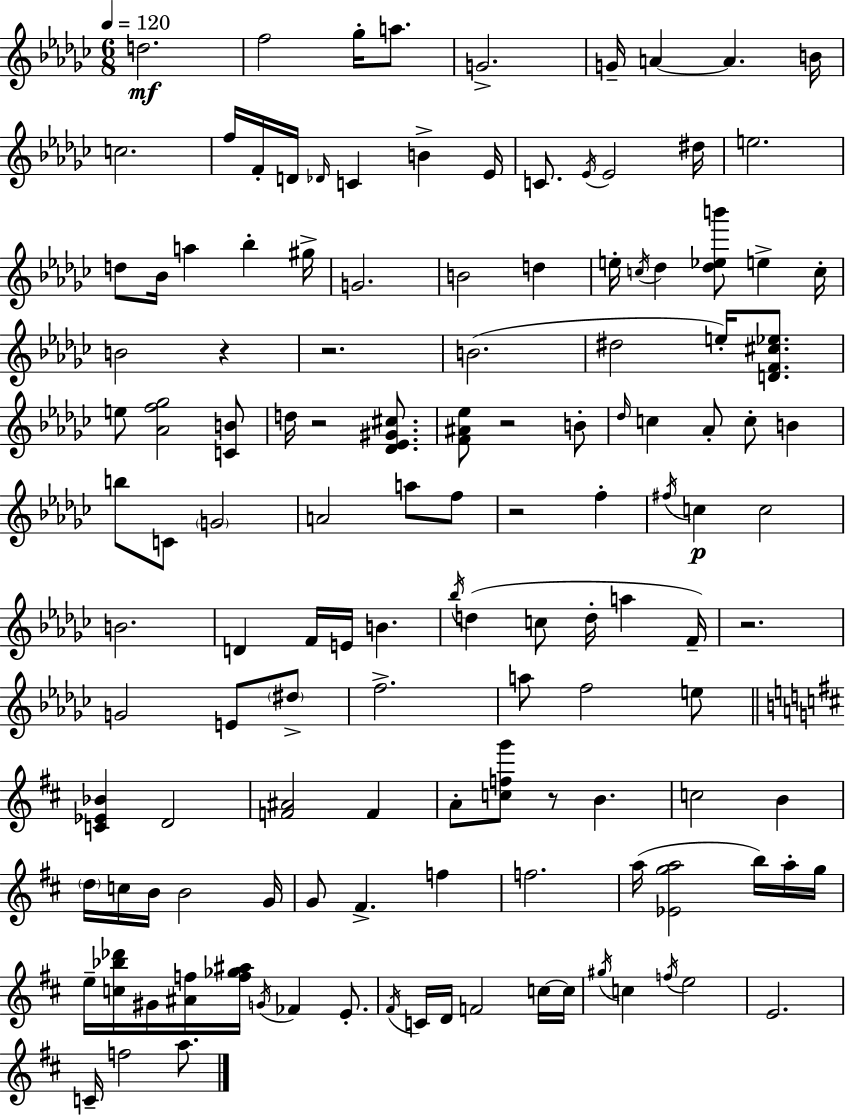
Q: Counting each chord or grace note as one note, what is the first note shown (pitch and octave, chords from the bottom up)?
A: D5